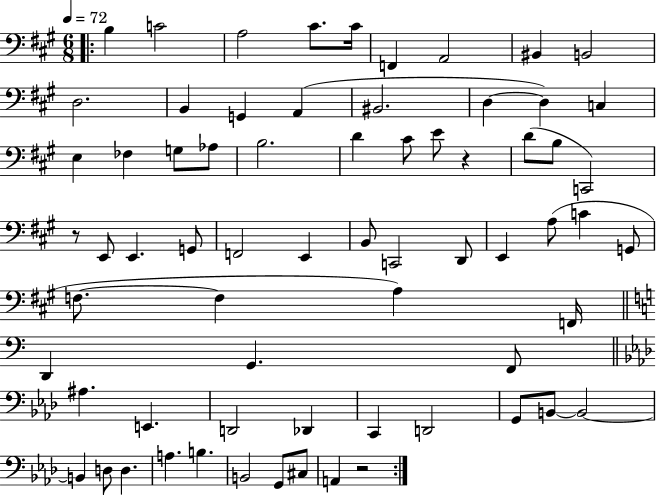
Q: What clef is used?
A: bass